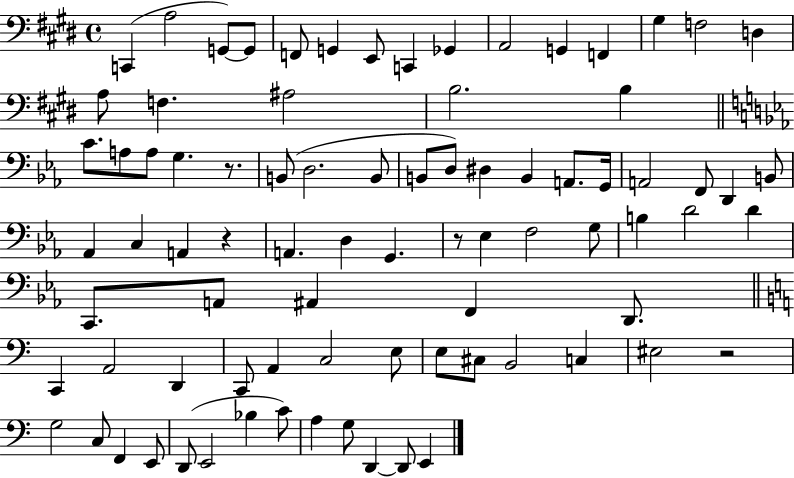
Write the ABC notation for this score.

X:1
T:
M:C
L:1/8
K:E clef=bass
(=C,,2 A,4 =G,,-) =G,, | =F,, =G,,2 E,, =C,,2 _G,,2 | A,,4 =G,,2 =F,,2 | G,2 =F,4 =D,2 |
A, =F,3 ^A,4 | B,6 B,2 ||
K:Eb clef=bass
C3/2 =A, =A, G,3 z3/2 | (=B,, D,6 =B,, | =B,, D,) ^D,2 =B,,2 =A,,3/2 G,,/2 | =A,,4 F,, D,,2 =B,, |
A,,2 C,2 =A,,2 z2 | =A,,3 D,2 G,,3 | z E,2 F,4 G, | =B,2 D4 D2 |
C,,3/2 =A,, ^A,,2 F,,2 D,,3/2 ||
K:Am clef=bass
C,,2 A,,4 D,,2 | C,, A,,2 C,4 E, | E, ^C, B,,4 =C,2 | ^E,4 z4 |
G,4 C, F,,2 E,, | (D,, E,,4 _B,2 C) | A,2 G, D,,2- D,, E,,2 |]